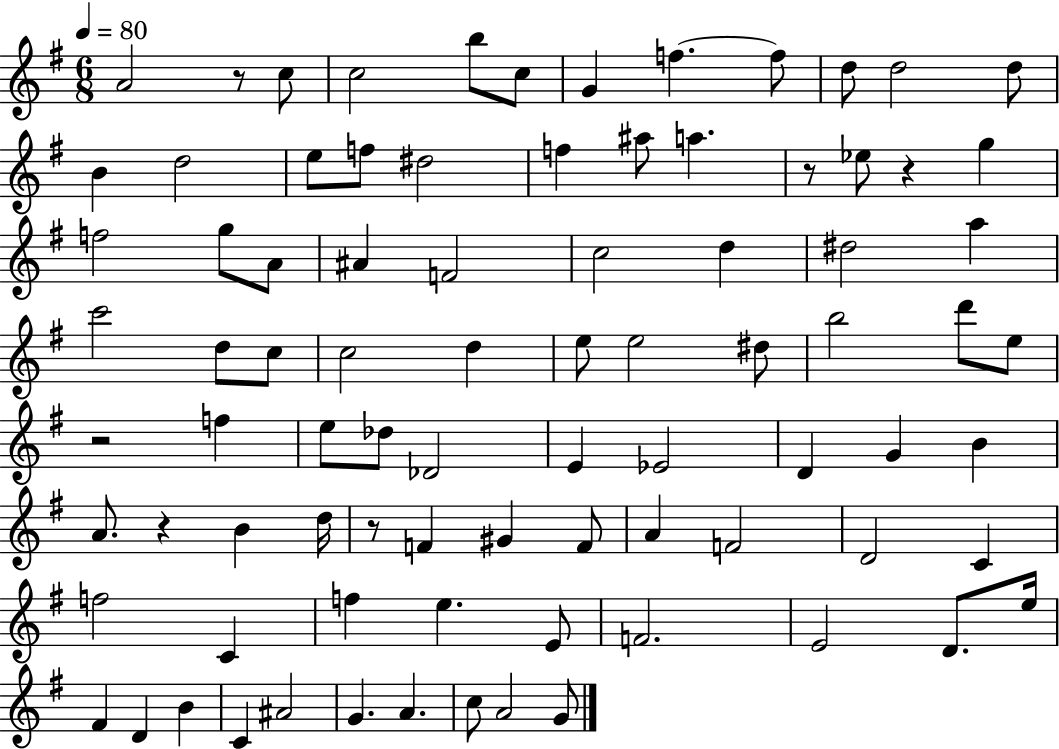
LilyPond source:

{
  \clef treble
  \numericTimeSignature
  \time 6/8
  \key g \major
  \tempo 4 = 80
  a'2 r8 c''8 | c''2 b''8 c''8 | g'4 f''4.~ f''8 | d''8 d''2 d''8 | \break b'4 d''2 | e''8 f''8 dis''2 | f''4 ais''8 a''4. | r8 ees''8 r4 g''4 | \break f''2 g''8 a'8 | ais'4 f'2 | c''2 d''4 | dis''2 a''4 | \break c'''2 d''8 c''8 | c''2 d''4 | e''8 e''2 dis''8 | b''2 d'''8 e''8 | \break r2 f''4 | e''8 des''8 des'2 | e'4 ees'2 | d'4 g'4 b'4 | \break a'8. r4 b'4 d''16 | r8 f'4 gis'4 f'8 | a'4 f'2 | d'2 c'4 | \break f''2 c'4 | f''4 e''4. e'8 | f'2. | e'2 d'8. e''16 | \break fis'4 d'4 b'4 | c'4 ais'2 | g'4. a'4. | c''8 a'2 g'8 | \break \bar "|."
}